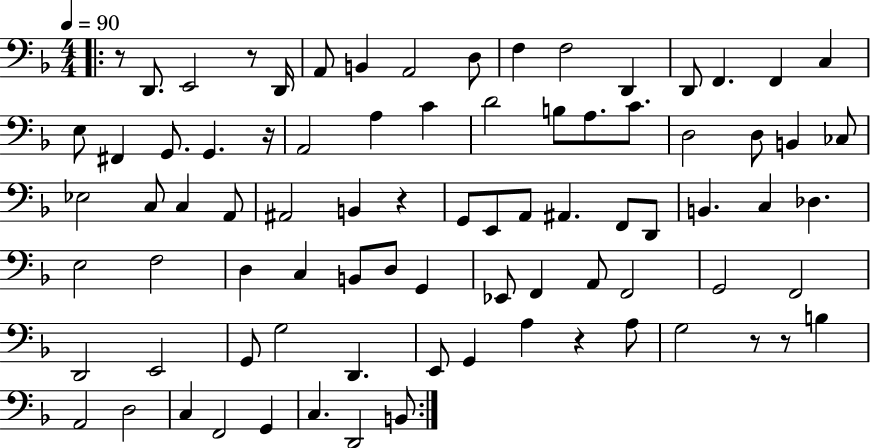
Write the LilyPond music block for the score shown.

{
  \clef bass
  \numericTimeSignature
  \time 4/4
  \key f \major
  \tempo 4 = 90
  \repeat volta 2 { \bar ".|:" r8 d,8. e,2 r8 d,16 | a,8 b,4 a,2 d8 | f4 f2 d,4 | d,8 f,4. f,4 c4 | \break e8 fis,4 g,8. g,4. r16 | a,2 a4 c'4 | d'2 b8 a8. c'8. | d2 d8 b,4 ces8 | \break ees2 c8 c4 a,8 | ais,2 b,4 r4 | g,8 e,8 a,8 ais,4. f,8 d,8 | b,4. c4 des4. | \break e2 f2 | d4 c4 b,8 d8 g,4 | ees,8 f,4 a,8 f,2 | g,2 f,2 | \break d,2 e,2 | g,8 g2 d,4. | e,8 g,4 a4 r4 a8 | g2 r8 r8 b4 | \break a,2 d2 | c4 f,2 g,4 | c4. d,2 b,8 | }
}